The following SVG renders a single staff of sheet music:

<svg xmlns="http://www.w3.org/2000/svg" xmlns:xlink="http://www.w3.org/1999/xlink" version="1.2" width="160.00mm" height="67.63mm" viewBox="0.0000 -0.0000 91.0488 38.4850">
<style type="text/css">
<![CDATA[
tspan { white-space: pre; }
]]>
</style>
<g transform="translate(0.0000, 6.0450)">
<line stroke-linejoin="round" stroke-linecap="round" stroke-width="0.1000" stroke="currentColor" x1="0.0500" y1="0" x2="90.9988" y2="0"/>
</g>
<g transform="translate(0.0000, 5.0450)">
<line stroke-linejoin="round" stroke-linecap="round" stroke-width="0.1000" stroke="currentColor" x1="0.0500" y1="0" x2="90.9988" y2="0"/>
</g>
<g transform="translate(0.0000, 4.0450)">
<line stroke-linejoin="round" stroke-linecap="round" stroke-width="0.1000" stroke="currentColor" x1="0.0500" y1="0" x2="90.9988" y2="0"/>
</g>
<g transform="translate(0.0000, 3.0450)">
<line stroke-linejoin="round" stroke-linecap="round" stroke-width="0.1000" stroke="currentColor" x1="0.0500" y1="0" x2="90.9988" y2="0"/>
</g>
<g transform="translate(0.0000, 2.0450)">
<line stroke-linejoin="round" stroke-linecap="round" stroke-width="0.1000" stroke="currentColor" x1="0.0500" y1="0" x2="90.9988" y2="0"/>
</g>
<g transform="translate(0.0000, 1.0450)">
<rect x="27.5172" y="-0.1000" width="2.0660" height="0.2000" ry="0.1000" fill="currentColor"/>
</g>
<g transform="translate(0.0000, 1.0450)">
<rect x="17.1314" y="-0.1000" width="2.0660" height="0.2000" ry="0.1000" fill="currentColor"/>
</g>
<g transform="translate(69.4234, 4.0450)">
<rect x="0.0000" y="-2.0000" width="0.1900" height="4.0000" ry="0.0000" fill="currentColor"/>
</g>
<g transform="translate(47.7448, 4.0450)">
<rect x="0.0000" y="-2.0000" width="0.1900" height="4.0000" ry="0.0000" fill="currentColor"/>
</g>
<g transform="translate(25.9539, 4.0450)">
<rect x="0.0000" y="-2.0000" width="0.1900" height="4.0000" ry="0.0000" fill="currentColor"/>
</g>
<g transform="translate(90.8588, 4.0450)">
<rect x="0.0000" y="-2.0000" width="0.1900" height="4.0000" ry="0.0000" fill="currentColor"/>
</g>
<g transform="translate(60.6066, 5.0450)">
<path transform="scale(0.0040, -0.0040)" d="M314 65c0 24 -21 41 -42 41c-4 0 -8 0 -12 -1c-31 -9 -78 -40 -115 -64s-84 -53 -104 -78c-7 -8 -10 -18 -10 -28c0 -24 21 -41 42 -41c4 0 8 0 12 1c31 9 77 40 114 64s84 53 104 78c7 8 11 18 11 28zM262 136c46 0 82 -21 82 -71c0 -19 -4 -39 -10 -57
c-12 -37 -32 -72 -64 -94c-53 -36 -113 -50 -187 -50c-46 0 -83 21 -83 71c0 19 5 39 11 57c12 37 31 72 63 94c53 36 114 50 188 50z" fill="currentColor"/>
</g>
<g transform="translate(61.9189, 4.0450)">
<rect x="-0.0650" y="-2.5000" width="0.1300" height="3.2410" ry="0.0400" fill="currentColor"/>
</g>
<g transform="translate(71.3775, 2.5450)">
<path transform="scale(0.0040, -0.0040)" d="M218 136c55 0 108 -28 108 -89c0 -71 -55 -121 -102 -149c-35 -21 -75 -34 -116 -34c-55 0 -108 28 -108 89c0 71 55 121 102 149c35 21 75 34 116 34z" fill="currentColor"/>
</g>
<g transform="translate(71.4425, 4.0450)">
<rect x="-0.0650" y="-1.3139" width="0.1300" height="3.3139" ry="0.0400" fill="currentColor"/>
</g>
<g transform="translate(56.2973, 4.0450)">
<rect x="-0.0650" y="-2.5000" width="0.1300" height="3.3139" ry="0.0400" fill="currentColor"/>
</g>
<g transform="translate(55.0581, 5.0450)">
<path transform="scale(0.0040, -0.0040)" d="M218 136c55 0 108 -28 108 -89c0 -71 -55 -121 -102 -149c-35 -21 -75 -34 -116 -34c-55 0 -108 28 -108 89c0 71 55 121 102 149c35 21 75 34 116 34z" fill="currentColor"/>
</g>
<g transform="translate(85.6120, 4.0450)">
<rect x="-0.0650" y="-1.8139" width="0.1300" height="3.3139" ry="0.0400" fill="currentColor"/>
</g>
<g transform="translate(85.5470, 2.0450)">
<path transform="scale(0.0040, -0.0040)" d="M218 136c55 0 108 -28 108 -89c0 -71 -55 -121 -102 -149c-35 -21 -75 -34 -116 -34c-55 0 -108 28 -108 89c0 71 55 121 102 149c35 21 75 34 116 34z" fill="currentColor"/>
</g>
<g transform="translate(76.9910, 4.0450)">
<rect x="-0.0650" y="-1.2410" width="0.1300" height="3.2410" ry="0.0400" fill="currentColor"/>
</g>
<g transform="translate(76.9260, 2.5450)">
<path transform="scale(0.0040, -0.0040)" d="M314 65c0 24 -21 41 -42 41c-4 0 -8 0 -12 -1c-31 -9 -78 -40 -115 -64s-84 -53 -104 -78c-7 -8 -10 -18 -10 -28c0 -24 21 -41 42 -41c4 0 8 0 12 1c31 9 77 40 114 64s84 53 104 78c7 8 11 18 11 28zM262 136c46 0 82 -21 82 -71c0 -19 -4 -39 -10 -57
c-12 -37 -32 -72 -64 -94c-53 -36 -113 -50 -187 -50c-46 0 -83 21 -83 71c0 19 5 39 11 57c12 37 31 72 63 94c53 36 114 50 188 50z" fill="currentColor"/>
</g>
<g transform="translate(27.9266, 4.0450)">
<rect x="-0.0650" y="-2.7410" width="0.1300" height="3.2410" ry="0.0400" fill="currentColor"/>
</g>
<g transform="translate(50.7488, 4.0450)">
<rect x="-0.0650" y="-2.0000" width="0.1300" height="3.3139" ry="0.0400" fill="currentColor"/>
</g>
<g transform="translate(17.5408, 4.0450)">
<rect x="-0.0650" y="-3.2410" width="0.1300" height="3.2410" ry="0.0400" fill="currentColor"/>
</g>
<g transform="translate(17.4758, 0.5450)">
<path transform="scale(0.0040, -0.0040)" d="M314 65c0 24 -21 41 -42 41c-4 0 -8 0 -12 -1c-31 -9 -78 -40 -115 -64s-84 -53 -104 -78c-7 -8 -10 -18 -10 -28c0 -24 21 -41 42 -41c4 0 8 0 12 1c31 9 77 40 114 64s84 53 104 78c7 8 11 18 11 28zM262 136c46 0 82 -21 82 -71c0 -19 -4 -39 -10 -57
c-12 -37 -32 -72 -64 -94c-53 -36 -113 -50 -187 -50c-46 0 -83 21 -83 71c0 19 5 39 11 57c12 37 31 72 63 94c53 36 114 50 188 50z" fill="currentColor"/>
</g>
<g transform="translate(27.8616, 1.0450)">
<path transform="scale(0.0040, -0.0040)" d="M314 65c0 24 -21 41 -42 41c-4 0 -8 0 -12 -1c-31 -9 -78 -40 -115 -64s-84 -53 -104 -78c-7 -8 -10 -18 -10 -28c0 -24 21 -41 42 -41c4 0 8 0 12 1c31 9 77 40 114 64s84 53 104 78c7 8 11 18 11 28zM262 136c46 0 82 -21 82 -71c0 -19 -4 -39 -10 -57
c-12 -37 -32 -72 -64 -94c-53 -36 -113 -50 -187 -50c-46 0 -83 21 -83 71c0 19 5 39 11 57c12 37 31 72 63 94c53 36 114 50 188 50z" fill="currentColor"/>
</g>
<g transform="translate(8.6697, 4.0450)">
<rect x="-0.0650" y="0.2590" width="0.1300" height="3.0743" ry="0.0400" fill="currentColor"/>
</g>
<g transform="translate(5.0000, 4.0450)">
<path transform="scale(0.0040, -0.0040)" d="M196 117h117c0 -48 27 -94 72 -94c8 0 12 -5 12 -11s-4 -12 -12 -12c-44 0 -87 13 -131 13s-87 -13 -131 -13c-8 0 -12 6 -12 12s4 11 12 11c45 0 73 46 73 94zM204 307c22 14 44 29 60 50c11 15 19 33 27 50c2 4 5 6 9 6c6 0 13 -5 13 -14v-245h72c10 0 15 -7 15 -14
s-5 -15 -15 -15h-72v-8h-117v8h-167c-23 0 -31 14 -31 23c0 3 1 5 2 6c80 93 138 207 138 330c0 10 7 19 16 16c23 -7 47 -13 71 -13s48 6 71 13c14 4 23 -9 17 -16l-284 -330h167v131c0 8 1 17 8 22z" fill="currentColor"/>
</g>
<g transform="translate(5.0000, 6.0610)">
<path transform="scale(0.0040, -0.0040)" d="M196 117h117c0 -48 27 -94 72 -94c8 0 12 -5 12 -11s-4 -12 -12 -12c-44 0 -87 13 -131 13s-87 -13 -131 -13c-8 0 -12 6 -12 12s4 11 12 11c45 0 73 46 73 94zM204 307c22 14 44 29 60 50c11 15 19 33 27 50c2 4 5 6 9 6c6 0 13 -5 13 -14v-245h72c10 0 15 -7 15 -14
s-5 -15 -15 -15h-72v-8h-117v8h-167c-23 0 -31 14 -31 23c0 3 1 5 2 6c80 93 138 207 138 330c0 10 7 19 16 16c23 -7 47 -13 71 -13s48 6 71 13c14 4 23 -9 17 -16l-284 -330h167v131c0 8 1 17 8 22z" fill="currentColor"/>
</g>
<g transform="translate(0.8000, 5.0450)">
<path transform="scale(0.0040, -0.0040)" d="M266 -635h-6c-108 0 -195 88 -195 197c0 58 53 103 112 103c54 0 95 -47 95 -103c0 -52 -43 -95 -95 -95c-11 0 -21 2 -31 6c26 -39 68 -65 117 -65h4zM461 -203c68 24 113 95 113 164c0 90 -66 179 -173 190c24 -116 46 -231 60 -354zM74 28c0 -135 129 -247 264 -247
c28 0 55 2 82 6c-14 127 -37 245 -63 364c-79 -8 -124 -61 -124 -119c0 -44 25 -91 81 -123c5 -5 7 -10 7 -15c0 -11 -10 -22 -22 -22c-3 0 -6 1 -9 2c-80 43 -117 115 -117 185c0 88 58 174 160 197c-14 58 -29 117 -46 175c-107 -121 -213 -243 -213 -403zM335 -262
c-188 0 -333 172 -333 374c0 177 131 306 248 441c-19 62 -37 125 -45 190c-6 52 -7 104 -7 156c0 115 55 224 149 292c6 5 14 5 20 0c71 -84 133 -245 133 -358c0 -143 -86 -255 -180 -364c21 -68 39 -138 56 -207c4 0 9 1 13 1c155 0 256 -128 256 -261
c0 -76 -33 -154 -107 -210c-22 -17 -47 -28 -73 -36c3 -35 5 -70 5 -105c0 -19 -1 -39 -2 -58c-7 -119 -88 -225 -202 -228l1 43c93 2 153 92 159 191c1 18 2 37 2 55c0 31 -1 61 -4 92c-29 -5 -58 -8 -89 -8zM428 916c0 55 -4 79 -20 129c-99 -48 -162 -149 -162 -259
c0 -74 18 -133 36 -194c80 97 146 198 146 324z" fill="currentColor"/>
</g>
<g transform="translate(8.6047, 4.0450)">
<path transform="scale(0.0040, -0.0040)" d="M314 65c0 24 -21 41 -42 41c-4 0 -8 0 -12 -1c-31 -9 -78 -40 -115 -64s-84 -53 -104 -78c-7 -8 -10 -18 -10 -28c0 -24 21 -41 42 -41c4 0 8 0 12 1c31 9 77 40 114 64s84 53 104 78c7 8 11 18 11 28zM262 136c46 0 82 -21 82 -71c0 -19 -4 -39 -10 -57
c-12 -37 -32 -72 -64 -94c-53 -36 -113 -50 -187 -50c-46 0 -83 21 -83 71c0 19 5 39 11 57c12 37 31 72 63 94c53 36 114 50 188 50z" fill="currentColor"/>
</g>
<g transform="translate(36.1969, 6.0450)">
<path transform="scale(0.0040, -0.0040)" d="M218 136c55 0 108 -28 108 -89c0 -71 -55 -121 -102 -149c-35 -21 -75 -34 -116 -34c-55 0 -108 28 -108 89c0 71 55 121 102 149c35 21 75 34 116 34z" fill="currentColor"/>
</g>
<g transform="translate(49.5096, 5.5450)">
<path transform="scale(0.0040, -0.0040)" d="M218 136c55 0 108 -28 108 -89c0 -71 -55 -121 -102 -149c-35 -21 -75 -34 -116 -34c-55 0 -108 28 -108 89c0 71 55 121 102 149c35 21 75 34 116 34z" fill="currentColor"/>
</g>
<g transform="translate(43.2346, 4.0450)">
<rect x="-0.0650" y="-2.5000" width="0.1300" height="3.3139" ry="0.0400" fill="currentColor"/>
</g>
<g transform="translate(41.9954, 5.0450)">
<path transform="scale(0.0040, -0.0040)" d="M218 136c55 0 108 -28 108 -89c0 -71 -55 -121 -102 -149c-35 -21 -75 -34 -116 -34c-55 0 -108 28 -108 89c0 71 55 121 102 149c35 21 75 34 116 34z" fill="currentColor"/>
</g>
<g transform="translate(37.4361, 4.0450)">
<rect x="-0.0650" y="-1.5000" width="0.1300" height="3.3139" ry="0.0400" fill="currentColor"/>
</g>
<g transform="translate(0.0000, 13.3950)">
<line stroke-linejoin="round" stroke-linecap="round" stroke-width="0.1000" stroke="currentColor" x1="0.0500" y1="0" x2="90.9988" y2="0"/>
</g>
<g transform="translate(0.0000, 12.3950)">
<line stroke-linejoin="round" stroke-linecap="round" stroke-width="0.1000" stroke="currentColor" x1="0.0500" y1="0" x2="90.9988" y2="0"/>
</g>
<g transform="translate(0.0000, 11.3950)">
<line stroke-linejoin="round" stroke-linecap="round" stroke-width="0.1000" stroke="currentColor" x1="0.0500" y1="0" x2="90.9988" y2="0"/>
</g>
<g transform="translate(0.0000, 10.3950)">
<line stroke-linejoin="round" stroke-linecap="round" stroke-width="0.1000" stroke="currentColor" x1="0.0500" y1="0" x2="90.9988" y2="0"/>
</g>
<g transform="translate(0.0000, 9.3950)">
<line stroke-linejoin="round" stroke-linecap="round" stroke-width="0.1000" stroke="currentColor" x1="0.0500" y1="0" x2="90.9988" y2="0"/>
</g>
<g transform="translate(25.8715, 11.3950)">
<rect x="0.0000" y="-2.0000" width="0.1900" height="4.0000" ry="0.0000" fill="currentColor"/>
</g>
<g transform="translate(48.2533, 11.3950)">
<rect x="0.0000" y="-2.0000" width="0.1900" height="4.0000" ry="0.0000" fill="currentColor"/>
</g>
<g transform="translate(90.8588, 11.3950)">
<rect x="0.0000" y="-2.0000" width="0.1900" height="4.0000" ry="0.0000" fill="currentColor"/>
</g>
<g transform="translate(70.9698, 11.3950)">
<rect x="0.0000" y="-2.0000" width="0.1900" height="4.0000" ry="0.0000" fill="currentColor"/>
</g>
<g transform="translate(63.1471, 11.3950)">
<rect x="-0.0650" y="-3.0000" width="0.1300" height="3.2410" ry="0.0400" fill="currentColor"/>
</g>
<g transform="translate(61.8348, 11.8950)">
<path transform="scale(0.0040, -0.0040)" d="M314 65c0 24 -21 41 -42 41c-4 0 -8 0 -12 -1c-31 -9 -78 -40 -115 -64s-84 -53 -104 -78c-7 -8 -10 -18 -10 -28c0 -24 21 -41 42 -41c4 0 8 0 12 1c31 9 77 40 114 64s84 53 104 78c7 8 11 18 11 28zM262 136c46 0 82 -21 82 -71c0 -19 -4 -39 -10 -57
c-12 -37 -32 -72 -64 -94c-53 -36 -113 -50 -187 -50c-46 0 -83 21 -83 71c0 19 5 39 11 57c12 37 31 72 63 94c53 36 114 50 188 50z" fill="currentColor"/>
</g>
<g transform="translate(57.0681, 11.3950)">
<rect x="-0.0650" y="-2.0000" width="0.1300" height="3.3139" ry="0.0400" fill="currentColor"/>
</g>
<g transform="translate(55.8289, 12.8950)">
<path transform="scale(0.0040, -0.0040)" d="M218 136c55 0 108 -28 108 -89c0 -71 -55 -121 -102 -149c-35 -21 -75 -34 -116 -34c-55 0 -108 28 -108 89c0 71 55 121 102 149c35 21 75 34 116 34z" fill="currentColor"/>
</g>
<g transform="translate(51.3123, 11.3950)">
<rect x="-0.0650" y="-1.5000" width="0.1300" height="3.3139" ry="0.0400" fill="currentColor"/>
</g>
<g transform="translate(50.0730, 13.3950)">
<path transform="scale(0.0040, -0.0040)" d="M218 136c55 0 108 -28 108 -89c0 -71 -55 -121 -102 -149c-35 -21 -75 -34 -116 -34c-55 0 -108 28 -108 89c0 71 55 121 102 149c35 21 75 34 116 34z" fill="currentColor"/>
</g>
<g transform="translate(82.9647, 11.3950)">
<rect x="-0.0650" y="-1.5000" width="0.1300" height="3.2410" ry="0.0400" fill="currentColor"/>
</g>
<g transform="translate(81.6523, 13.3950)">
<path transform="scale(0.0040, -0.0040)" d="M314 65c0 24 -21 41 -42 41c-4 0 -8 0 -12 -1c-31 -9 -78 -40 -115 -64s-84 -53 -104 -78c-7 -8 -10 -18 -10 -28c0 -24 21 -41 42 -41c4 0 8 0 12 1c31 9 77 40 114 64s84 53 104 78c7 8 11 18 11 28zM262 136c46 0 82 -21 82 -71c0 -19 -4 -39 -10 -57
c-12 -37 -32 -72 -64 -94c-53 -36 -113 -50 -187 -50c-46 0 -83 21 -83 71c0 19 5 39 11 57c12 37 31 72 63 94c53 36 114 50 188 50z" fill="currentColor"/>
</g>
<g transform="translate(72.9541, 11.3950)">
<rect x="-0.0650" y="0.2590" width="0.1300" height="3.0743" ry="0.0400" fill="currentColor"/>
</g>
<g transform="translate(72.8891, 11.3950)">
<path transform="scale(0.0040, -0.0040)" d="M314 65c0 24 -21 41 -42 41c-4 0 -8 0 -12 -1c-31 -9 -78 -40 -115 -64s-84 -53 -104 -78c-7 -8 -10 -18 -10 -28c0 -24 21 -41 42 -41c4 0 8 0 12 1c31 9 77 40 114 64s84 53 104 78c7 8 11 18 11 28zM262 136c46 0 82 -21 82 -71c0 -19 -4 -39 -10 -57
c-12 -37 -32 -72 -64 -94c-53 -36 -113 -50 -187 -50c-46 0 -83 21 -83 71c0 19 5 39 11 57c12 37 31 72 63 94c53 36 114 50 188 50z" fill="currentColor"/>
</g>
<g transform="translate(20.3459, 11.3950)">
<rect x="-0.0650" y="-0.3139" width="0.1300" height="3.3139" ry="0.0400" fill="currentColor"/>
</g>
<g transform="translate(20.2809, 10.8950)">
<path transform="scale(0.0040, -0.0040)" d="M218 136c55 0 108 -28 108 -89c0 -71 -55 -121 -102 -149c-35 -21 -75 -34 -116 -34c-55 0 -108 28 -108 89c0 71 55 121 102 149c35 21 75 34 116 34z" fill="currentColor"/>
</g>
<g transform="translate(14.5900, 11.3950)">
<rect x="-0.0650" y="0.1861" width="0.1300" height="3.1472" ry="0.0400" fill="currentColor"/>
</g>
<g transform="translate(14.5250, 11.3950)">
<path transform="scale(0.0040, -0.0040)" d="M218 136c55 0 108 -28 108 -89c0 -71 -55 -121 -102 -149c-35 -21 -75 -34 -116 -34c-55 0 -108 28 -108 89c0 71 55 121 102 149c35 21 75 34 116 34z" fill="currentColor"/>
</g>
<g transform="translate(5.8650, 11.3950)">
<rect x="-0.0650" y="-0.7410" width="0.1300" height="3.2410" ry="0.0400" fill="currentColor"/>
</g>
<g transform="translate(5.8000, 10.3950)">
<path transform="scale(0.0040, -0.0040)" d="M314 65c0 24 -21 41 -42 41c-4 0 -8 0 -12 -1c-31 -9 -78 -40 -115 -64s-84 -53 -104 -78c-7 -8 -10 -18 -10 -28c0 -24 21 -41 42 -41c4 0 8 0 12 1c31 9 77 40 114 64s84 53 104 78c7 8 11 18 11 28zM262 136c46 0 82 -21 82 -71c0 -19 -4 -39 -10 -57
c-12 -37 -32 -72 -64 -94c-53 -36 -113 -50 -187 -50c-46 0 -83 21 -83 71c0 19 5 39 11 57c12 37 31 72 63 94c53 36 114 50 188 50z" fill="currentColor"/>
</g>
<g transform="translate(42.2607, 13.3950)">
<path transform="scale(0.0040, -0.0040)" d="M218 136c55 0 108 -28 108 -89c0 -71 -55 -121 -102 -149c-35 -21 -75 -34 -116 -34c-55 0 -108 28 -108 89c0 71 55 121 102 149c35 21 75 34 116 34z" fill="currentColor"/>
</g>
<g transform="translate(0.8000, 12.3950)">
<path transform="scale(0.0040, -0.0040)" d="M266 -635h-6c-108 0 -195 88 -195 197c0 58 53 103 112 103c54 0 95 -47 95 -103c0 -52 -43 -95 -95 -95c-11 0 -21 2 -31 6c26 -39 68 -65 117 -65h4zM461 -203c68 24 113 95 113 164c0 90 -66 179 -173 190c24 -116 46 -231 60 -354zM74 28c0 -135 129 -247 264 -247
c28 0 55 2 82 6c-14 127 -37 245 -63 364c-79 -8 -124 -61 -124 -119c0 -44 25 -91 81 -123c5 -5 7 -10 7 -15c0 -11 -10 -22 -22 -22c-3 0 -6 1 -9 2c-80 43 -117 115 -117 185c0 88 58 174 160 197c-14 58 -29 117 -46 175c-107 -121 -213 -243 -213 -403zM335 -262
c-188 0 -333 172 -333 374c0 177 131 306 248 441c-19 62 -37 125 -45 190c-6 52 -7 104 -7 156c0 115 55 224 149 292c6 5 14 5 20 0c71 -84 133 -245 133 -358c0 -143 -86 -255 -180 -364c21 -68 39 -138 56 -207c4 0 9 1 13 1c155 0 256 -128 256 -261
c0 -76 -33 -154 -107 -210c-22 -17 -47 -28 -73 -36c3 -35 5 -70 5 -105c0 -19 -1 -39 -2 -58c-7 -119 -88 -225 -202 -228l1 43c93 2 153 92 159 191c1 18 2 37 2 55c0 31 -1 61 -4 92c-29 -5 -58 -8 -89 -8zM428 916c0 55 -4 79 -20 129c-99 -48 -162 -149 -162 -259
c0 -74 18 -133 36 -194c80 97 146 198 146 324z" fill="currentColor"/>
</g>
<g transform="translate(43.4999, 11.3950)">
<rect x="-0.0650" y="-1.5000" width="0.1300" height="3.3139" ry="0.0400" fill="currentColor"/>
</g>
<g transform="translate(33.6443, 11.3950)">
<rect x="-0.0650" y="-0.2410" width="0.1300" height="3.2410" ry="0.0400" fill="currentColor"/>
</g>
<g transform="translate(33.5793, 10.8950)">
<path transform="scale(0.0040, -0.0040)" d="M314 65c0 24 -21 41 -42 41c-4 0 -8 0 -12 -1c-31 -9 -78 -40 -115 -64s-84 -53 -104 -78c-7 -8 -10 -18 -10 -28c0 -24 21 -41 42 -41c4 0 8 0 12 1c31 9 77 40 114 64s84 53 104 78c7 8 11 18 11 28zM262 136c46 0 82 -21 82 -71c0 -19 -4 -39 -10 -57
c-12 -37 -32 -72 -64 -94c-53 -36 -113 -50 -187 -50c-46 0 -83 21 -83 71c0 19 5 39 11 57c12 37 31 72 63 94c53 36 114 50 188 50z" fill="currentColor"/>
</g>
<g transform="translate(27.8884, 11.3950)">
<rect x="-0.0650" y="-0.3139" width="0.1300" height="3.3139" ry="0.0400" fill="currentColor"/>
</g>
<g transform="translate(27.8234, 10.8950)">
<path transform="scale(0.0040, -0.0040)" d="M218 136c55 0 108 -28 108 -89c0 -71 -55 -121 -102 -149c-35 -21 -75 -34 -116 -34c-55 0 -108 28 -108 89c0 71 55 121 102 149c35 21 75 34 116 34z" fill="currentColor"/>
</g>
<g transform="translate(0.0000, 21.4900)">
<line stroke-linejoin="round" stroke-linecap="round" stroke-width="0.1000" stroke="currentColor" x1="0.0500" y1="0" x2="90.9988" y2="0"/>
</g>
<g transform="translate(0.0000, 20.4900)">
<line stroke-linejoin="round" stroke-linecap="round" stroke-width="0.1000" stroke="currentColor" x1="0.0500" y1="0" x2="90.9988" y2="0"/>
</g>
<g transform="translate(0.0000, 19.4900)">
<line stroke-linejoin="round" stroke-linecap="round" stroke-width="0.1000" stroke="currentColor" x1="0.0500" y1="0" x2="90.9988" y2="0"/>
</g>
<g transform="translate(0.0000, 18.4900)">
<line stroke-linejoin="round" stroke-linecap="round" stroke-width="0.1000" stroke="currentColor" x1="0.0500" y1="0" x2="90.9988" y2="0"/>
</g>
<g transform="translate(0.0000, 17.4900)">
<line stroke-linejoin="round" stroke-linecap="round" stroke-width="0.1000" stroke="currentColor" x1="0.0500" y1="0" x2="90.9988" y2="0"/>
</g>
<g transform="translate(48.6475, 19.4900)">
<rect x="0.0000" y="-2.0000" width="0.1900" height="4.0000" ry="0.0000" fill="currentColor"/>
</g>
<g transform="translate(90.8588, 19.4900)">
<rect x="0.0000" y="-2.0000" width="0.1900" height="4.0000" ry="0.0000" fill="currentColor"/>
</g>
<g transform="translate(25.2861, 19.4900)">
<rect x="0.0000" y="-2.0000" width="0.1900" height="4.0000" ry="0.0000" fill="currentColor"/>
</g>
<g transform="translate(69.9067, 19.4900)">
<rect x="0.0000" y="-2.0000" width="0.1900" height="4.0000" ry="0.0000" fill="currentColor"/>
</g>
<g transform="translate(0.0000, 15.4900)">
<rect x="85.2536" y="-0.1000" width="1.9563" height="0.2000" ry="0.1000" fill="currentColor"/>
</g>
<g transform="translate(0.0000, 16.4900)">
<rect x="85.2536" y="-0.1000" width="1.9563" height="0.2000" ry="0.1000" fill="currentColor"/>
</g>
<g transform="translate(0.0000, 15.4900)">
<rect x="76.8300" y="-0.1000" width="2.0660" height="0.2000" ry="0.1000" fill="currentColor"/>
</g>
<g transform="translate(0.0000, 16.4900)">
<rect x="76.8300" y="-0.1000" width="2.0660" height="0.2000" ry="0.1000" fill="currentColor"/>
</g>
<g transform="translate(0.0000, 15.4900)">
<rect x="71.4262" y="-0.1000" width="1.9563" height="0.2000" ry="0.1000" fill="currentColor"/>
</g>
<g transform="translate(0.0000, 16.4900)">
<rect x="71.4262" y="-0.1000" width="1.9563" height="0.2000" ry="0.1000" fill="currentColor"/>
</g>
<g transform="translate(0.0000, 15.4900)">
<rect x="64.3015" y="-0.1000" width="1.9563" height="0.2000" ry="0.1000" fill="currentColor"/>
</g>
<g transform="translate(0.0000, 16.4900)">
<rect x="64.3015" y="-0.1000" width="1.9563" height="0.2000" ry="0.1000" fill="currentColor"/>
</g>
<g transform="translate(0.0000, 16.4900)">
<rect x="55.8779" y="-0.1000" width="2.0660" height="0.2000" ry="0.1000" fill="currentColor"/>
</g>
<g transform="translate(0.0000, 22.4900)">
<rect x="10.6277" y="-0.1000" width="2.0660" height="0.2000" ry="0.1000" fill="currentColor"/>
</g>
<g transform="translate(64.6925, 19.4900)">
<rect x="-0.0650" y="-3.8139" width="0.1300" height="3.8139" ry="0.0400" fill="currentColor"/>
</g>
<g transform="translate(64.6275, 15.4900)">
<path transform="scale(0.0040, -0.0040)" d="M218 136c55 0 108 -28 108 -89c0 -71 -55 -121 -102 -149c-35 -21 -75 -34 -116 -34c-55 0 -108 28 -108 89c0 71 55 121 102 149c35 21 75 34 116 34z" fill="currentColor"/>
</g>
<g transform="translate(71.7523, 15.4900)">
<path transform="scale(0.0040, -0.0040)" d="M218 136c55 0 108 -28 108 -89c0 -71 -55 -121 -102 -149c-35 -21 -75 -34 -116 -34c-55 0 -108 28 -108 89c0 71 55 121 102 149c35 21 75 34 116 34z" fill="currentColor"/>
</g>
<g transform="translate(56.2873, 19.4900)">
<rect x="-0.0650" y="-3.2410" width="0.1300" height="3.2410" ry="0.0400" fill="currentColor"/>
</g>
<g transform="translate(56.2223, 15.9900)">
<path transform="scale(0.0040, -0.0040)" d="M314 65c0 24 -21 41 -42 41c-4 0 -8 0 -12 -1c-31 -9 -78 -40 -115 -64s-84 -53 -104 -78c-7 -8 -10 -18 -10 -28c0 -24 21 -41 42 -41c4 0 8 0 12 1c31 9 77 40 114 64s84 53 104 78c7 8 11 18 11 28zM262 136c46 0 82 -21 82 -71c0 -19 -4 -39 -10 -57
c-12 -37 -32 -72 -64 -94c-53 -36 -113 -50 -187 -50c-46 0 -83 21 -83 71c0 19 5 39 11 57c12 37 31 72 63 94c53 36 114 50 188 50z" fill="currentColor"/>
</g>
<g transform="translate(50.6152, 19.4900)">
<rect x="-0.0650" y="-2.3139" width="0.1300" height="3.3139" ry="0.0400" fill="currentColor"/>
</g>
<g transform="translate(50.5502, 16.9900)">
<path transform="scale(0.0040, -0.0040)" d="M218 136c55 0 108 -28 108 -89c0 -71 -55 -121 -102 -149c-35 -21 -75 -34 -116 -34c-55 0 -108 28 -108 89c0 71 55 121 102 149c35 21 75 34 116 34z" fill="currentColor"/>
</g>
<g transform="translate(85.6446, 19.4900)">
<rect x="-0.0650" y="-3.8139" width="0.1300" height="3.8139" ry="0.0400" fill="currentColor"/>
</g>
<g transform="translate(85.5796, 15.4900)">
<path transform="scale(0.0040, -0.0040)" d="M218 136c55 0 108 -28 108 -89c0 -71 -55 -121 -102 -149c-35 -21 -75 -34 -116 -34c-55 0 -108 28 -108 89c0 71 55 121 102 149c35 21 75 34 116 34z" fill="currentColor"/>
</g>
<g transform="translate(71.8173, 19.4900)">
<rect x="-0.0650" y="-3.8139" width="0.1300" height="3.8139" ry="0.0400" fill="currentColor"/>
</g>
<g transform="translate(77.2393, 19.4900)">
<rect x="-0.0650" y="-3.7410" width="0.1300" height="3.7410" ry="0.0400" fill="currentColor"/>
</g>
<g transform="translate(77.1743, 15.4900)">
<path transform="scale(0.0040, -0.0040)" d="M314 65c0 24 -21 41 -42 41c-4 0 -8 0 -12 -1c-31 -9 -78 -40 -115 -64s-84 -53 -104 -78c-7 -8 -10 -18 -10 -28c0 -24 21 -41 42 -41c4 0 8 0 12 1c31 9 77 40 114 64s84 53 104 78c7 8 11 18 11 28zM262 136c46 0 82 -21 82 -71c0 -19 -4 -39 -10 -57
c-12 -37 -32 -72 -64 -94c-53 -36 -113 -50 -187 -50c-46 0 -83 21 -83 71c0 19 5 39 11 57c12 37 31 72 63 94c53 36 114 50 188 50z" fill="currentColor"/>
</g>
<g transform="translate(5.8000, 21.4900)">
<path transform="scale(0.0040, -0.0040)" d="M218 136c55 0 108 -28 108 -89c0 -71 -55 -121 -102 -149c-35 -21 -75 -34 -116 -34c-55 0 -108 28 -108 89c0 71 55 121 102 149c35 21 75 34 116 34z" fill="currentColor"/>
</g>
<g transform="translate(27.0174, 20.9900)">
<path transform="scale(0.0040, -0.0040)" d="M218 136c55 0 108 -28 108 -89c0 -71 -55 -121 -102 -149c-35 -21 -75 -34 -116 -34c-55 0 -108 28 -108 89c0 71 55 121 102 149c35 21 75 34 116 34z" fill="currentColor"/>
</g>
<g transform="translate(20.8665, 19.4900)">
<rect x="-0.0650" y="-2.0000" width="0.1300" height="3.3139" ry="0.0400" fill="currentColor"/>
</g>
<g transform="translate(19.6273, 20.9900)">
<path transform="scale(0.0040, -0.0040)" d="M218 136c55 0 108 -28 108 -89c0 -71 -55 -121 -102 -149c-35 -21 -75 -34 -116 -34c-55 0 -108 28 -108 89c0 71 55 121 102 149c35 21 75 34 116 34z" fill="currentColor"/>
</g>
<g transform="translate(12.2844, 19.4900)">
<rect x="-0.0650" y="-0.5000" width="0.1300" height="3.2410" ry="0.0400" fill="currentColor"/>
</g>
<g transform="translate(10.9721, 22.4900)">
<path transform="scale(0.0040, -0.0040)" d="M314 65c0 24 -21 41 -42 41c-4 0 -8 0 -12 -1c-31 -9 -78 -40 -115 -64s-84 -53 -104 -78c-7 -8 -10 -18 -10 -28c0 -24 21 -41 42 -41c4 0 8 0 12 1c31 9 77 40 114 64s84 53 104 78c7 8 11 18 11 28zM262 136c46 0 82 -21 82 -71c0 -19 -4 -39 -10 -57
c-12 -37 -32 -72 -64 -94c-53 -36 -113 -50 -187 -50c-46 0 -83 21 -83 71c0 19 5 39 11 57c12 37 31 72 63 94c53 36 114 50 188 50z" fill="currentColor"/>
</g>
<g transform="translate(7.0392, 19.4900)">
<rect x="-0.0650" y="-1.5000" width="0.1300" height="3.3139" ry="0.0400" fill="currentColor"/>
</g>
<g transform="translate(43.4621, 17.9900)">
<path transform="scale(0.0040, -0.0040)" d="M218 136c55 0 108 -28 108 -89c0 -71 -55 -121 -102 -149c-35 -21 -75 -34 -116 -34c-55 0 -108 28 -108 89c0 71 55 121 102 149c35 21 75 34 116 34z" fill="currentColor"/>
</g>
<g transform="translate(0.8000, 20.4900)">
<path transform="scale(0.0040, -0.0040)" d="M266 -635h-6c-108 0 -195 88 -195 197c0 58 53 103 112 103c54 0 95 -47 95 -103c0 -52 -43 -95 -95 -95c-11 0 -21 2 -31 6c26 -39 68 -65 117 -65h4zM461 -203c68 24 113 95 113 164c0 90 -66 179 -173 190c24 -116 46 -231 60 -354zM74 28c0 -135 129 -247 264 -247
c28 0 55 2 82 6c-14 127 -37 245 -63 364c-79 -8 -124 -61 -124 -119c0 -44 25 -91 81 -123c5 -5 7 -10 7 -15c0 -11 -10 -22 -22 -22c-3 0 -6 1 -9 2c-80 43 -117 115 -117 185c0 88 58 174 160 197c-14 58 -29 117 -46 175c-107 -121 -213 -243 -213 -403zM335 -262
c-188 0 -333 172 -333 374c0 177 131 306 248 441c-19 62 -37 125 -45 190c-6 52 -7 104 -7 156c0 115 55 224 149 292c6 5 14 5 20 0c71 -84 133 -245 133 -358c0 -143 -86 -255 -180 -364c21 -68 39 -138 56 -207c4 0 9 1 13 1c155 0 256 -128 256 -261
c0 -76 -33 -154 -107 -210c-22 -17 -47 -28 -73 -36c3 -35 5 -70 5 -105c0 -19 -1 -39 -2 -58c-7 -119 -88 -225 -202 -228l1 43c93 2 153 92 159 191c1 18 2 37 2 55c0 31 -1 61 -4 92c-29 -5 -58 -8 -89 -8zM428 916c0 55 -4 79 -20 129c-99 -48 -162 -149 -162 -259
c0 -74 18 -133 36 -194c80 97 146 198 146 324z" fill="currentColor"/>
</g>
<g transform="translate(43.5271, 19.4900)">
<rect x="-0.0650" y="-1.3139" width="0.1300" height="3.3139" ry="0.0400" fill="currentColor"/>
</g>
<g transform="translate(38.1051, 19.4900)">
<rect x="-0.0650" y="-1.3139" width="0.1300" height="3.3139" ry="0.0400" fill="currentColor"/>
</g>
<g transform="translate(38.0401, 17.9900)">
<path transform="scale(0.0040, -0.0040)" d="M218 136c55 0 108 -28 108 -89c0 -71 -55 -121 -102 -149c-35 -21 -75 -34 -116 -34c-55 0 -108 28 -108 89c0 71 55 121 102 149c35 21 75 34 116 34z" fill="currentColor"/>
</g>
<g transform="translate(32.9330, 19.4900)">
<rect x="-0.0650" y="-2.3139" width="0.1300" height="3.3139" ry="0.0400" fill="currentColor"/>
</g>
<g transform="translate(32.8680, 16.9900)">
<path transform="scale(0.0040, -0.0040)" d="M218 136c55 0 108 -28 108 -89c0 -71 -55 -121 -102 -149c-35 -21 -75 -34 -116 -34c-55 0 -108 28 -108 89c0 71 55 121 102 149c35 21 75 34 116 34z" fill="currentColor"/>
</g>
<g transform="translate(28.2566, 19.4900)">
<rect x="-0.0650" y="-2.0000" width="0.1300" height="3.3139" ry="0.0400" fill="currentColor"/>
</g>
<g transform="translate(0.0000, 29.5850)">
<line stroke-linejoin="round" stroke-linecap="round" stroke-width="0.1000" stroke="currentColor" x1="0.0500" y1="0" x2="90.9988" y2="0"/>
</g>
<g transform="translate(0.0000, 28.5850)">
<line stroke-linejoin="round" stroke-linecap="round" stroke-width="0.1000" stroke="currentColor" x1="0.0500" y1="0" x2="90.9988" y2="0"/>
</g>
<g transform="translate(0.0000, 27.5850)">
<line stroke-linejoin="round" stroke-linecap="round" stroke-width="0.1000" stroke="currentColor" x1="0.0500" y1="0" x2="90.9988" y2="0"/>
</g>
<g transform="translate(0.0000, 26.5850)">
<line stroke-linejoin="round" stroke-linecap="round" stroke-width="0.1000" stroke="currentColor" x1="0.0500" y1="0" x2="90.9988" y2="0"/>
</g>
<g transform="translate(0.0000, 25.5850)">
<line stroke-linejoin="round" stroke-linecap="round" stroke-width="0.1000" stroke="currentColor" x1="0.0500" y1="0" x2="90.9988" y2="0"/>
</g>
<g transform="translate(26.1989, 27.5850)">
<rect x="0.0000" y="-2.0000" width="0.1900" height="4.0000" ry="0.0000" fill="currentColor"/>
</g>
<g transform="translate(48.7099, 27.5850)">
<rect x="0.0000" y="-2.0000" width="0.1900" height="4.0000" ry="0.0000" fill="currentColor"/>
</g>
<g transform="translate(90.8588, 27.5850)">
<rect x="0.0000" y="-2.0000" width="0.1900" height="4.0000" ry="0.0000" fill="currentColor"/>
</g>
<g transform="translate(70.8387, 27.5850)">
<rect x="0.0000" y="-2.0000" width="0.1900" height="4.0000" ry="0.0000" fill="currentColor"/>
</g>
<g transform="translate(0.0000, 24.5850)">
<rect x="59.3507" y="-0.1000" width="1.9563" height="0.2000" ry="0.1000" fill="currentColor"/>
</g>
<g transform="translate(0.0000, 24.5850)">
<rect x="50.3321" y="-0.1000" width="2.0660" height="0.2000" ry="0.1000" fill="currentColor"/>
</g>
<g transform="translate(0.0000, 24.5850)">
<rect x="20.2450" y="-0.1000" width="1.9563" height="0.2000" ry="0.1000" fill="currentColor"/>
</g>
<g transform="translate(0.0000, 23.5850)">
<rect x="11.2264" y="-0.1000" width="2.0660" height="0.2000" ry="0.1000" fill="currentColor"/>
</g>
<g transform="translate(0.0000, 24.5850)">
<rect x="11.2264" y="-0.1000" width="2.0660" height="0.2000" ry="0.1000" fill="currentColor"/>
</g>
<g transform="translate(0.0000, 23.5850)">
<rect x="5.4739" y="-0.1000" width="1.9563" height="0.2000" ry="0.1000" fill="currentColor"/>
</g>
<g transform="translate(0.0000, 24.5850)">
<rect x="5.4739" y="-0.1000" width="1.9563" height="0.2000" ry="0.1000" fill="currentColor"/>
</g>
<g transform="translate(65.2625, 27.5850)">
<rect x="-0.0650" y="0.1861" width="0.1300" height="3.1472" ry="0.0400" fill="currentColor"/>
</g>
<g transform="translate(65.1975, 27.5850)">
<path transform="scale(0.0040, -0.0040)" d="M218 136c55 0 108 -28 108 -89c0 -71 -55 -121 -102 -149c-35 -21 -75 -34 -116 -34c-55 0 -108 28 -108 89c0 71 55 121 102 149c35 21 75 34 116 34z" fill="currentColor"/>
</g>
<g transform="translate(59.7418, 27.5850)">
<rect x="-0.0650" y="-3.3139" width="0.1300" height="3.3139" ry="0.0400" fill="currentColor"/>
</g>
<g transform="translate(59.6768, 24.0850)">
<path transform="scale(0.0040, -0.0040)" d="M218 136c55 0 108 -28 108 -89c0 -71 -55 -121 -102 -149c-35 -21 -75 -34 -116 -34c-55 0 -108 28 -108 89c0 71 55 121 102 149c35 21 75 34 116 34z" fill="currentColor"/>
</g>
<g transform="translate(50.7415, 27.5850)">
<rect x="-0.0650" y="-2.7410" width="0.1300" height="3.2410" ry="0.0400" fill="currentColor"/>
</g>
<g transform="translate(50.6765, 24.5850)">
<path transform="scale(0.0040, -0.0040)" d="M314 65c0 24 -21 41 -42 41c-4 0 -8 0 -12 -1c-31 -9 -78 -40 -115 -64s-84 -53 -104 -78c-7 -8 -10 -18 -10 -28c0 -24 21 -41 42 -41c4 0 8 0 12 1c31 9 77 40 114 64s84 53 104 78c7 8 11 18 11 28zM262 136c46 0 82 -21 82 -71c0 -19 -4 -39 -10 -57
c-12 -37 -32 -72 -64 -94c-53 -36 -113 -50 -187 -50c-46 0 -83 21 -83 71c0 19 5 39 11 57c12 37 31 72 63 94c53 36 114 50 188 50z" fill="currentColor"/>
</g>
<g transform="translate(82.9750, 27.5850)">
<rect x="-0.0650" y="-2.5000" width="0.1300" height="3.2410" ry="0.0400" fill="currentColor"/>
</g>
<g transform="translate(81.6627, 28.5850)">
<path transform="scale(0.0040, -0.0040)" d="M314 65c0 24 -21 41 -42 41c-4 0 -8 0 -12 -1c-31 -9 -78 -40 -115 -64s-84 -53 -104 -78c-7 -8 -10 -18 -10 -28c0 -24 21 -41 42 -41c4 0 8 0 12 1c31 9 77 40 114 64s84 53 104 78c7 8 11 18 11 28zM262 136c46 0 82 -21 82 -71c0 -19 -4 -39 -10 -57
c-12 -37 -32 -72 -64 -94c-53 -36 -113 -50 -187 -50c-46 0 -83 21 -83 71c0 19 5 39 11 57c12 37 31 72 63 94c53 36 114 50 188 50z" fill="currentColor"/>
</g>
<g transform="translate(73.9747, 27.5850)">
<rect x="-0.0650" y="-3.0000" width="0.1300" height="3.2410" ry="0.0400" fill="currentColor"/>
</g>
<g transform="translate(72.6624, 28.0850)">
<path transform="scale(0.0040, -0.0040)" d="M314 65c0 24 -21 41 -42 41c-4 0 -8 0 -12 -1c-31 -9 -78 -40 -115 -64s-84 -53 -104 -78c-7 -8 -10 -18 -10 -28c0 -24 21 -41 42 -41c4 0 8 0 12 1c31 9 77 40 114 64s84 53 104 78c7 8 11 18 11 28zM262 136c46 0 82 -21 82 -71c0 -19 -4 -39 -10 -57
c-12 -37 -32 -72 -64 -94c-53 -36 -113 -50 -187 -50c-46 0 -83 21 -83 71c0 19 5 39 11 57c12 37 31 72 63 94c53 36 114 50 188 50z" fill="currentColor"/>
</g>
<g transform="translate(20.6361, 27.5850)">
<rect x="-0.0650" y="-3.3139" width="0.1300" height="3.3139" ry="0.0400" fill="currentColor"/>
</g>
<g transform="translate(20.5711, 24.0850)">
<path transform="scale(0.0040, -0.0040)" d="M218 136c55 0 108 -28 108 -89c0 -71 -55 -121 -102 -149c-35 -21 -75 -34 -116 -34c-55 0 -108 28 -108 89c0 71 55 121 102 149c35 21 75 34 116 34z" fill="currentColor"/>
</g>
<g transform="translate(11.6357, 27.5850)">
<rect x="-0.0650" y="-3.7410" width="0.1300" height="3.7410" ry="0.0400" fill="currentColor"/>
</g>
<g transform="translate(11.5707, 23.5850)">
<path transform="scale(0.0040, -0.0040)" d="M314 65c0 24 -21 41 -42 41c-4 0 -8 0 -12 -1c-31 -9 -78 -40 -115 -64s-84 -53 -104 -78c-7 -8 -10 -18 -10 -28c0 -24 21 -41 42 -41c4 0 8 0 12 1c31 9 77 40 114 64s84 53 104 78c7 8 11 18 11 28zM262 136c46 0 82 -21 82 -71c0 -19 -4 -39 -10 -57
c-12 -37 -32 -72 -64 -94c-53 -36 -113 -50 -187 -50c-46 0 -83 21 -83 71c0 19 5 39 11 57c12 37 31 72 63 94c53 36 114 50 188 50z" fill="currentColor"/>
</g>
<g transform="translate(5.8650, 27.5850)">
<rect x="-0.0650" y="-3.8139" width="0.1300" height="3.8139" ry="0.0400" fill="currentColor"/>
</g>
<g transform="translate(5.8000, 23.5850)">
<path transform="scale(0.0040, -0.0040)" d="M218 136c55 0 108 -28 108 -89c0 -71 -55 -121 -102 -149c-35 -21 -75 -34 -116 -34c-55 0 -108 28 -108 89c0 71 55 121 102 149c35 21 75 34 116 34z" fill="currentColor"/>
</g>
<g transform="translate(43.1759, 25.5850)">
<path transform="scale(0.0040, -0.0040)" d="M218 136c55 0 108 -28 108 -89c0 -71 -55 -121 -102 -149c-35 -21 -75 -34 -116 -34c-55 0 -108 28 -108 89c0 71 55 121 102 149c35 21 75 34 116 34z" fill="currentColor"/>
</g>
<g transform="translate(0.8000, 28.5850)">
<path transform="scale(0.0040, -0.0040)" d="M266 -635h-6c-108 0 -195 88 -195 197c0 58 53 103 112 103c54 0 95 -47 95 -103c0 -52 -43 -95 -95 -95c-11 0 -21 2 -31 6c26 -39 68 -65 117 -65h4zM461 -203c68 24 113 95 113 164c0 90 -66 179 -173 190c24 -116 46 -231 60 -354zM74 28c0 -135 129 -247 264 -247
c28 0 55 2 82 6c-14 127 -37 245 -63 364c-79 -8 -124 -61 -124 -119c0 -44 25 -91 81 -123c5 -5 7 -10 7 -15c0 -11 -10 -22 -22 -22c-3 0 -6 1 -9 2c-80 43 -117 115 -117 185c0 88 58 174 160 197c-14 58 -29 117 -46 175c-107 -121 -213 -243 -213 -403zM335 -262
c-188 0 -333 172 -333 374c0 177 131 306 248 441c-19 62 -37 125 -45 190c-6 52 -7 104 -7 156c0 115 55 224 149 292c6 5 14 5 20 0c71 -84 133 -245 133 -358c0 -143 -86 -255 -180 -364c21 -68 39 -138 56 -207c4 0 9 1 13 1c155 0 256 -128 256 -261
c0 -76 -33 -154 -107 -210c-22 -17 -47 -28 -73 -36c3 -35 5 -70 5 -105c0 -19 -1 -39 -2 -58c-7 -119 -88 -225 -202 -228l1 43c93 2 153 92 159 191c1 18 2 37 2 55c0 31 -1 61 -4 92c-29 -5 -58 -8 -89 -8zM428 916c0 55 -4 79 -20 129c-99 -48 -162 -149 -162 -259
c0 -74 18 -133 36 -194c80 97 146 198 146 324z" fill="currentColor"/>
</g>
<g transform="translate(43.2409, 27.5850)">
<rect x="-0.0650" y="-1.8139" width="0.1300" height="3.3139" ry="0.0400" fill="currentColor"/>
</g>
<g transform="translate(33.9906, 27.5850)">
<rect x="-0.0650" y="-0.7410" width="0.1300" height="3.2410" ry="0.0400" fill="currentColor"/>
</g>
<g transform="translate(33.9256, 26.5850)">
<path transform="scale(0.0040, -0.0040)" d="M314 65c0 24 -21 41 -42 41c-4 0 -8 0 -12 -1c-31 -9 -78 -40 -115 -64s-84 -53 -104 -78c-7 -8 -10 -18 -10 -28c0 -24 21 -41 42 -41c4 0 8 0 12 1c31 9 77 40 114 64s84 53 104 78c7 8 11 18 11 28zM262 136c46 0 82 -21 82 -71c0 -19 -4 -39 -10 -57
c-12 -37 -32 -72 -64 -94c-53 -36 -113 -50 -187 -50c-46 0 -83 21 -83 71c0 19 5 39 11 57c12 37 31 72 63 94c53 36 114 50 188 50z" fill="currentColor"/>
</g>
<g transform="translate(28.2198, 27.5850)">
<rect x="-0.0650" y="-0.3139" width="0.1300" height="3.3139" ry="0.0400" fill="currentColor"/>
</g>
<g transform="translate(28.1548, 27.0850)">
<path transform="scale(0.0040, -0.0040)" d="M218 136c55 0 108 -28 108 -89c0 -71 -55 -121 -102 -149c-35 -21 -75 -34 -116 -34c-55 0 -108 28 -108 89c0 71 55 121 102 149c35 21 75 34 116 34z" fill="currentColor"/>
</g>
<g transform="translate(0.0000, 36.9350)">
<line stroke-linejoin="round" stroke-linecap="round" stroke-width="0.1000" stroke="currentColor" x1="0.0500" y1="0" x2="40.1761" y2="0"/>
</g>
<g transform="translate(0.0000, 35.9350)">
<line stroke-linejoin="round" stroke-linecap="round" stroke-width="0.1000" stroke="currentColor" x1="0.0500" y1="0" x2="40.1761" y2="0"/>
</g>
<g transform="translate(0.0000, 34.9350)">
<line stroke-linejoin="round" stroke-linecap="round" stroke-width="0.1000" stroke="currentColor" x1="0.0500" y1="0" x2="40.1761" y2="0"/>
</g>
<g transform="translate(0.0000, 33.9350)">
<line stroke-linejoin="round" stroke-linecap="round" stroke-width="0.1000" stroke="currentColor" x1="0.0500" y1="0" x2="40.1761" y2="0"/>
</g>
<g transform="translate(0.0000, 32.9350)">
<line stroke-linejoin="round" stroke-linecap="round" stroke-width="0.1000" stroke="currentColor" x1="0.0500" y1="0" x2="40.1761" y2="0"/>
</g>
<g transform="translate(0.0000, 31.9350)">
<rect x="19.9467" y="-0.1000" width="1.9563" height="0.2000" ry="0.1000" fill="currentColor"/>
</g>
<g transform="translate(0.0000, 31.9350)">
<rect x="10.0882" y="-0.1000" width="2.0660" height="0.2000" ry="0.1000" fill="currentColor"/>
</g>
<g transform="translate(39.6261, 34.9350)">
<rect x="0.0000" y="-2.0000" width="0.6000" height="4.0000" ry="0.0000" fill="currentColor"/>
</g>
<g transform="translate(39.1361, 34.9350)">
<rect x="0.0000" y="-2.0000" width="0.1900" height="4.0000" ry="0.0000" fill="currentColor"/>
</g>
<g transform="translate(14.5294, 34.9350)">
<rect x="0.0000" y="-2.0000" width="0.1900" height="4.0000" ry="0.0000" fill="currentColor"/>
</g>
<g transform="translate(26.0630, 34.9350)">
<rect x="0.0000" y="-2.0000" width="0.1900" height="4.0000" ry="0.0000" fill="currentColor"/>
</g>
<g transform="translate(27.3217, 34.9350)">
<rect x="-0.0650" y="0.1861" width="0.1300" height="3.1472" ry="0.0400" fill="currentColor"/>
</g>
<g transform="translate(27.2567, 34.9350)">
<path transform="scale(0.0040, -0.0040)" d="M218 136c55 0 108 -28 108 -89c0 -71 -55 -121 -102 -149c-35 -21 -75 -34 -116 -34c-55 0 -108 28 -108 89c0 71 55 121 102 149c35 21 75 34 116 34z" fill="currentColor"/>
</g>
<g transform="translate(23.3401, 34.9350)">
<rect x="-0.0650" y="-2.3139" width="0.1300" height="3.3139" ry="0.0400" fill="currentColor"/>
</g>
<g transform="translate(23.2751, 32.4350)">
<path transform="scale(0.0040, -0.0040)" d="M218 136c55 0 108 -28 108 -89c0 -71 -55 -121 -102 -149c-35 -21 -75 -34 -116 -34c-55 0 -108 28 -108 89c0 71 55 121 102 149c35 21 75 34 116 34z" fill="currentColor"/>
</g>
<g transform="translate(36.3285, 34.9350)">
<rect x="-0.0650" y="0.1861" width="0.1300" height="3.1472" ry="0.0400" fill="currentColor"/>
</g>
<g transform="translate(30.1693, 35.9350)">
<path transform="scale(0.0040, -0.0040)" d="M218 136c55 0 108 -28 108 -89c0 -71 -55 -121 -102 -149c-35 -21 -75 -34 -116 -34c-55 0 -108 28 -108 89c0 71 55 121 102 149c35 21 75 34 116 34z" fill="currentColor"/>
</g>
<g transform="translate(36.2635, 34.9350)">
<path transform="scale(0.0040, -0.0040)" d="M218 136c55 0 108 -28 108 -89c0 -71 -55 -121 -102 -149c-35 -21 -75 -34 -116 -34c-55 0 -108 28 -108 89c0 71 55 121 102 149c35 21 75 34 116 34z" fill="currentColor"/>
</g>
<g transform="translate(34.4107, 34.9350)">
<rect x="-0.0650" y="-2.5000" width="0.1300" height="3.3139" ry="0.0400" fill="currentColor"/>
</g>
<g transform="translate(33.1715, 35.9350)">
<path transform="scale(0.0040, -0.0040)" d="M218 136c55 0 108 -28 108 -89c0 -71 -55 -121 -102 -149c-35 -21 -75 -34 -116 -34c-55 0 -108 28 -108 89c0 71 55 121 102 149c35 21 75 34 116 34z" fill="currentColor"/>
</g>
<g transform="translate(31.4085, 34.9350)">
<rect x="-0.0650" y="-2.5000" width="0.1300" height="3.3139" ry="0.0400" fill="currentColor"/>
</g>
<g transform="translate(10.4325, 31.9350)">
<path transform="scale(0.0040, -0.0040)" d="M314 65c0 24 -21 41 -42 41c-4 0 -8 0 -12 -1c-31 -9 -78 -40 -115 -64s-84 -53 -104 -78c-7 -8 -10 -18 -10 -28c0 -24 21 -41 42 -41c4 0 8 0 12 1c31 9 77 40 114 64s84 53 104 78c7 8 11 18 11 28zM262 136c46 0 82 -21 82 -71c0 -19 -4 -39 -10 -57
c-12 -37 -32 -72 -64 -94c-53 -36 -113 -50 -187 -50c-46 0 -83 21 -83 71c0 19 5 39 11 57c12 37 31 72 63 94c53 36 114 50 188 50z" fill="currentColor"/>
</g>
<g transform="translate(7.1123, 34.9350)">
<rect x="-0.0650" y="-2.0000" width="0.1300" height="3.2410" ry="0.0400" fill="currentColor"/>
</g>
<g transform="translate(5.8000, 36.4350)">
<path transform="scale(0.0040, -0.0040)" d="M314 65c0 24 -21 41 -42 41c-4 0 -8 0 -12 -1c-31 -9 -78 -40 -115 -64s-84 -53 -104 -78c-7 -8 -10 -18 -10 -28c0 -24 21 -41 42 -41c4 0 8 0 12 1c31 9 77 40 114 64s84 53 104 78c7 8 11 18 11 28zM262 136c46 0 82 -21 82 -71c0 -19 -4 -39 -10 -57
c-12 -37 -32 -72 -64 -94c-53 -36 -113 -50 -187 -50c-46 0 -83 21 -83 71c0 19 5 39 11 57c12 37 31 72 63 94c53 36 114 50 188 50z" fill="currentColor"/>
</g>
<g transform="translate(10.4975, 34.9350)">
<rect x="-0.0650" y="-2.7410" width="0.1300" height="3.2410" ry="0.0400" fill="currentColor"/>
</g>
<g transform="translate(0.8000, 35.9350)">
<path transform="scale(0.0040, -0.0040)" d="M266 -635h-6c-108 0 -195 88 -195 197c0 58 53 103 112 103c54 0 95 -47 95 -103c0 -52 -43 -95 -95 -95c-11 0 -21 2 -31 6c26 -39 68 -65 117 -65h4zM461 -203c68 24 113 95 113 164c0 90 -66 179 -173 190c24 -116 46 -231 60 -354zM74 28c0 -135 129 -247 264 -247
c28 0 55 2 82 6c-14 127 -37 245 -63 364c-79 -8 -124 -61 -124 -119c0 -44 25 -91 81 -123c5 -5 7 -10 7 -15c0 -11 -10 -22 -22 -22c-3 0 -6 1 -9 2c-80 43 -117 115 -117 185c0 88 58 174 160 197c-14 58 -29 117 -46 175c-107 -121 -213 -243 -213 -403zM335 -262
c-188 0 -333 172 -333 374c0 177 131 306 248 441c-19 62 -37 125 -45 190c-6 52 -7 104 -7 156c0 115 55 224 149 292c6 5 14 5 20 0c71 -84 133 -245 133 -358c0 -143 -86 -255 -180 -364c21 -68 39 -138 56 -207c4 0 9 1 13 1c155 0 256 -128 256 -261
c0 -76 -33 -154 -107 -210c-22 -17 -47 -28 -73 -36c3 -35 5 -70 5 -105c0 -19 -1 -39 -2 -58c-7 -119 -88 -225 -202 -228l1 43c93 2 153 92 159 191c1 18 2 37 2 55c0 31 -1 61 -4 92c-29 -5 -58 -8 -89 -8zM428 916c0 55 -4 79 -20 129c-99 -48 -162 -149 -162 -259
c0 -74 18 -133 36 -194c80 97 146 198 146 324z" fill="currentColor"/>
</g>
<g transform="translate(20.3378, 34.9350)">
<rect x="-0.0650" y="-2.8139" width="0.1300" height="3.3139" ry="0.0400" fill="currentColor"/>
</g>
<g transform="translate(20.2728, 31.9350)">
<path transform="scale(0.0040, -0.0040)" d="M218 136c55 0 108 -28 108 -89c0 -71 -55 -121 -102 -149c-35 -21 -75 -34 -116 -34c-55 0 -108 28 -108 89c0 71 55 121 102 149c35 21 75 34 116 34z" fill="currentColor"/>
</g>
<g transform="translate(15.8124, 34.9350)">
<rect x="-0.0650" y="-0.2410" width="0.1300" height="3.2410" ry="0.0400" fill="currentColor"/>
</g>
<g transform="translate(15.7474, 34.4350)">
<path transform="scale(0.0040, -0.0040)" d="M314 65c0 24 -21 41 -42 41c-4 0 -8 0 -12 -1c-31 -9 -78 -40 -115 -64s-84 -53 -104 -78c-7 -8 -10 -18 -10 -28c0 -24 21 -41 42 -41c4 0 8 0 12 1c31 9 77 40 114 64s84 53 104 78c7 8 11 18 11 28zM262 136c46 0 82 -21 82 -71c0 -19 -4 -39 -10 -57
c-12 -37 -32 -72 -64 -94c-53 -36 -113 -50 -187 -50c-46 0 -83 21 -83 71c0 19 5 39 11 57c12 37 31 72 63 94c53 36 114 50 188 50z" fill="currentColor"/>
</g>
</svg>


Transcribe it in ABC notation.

X:1
T:
M:4/4
L:1/8
K:C
B4 b4 | a4 E2 G2 | F2 G2 G4 | e2 e4 f2 |
d4 B2 c2 | c2 c4 E2 | E2 F2 A4 | B4 E4 |
E2 C4 F2 | F2 g2 e2 e2 | g2 b4 c'2 | c'2 c'4 c'2 |
c'2 c'4 b2 | c2 d4 f2 | a4 b2 B2 | A4 G4 |
F4 a4 | c4 a2 g2 | B2 G2 G2 B2 |]